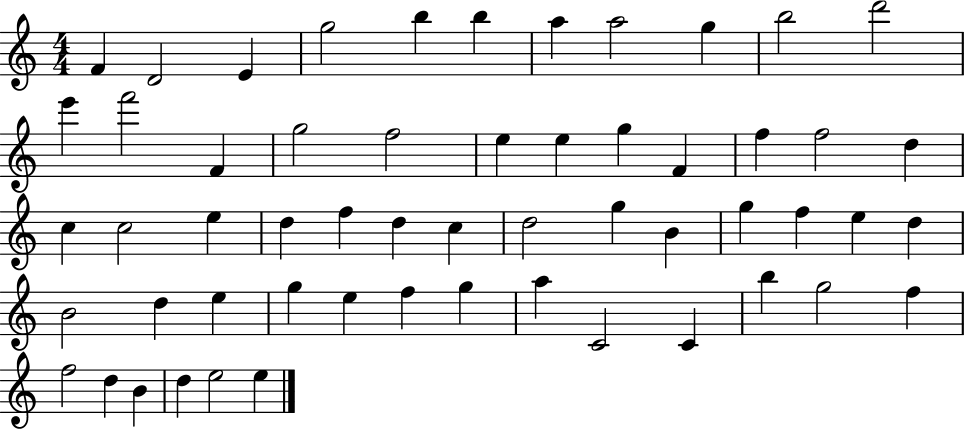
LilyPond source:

{
  \clef treble
  \numericTimeSignature
  \time 4/4
  \key c \major
  f'4 d'2 e'4 | g''2 b''4 b''4 | a''4 a''2 g''4 | b''2 d'''2 | \break e'''4 f'''2 f'4 | g''2 f''2 | e''4 e''4 g''4 f'4 | f''4 f''2 d''4 | \break c''4 c''2 e''4 | d''4 f''4 d''4 c''4 | d''2 g''4 b'4 | g''4 f''4 e''4 d''4 | \break b'2 d''4 e''4 | g''4 e''4 f''4 g''4 | a''4 c'2 c'4 | b''4 g''2 f''4 | \break f''2 d''4 b'4 | d''4 e''2 e''4 | \bar "|."
}